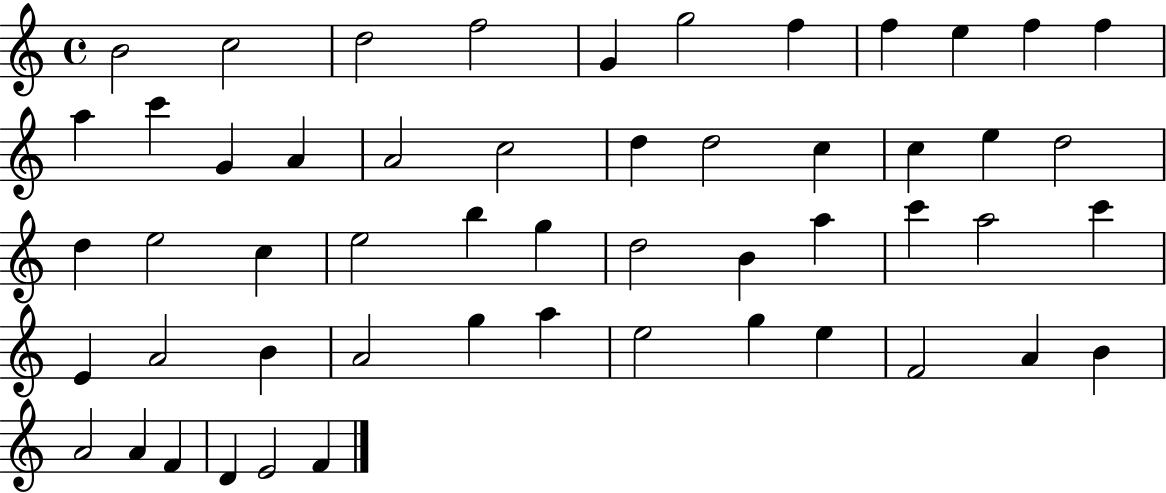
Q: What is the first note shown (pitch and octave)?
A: B4